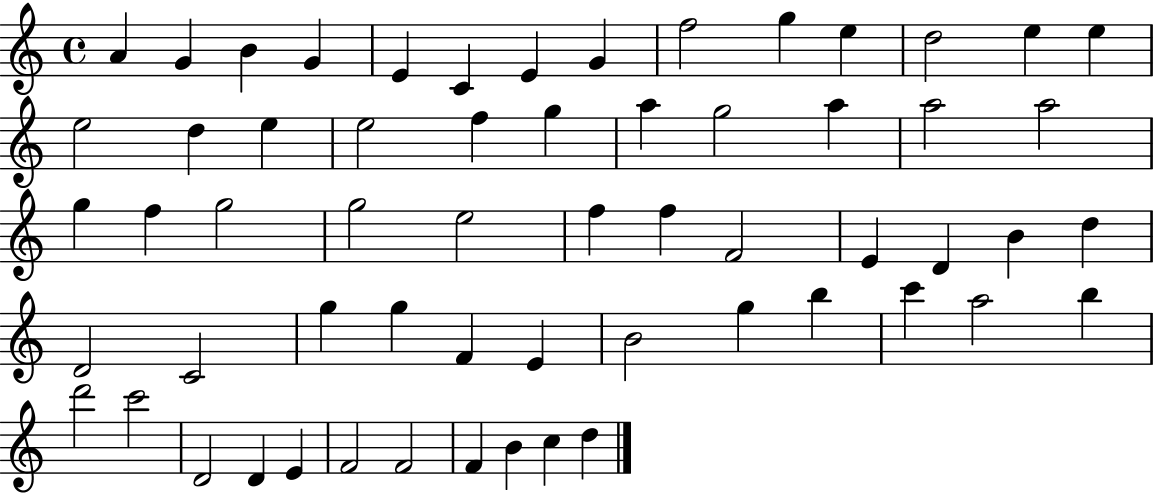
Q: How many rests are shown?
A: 0